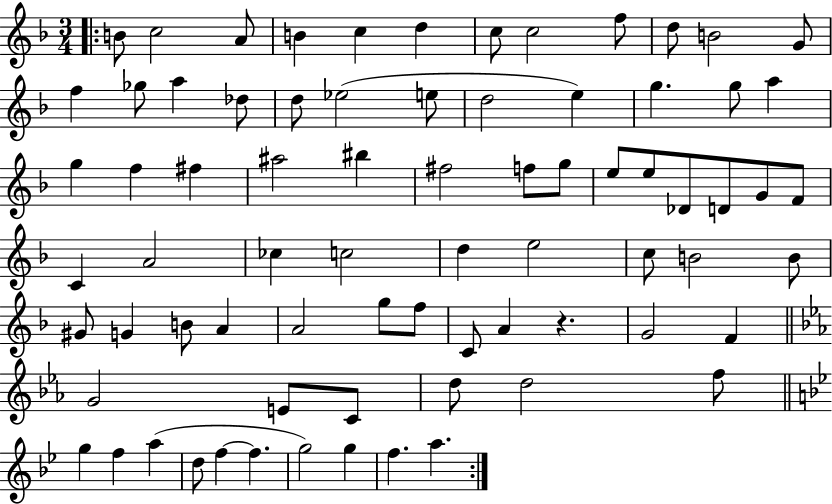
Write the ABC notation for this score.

X:1
T:
M:3/4
L:1/8
K:F
|: =B c4 A | =B2 c2 d2 | c c4 f | d =B4 G |
f2 _g a2 _d | d (_e4 =e | d4 e2) | g3 g a2 |
g2 f2 ^f2 | ^a4 ^b2 | ^f4 =f g | e e _D =D G F |
C2 A4 | _c2 =c4 | d2 e4 | c =B4 =B |
^G =G2 =B A2 | A4 g f | C A2 z3 | G4 F2 ||
K:Eb
G4 =E C | d d4 f ||
K:Bb
g2 f2 (a2 | d f2- f3 | g4) g2 | f3 a3 :|